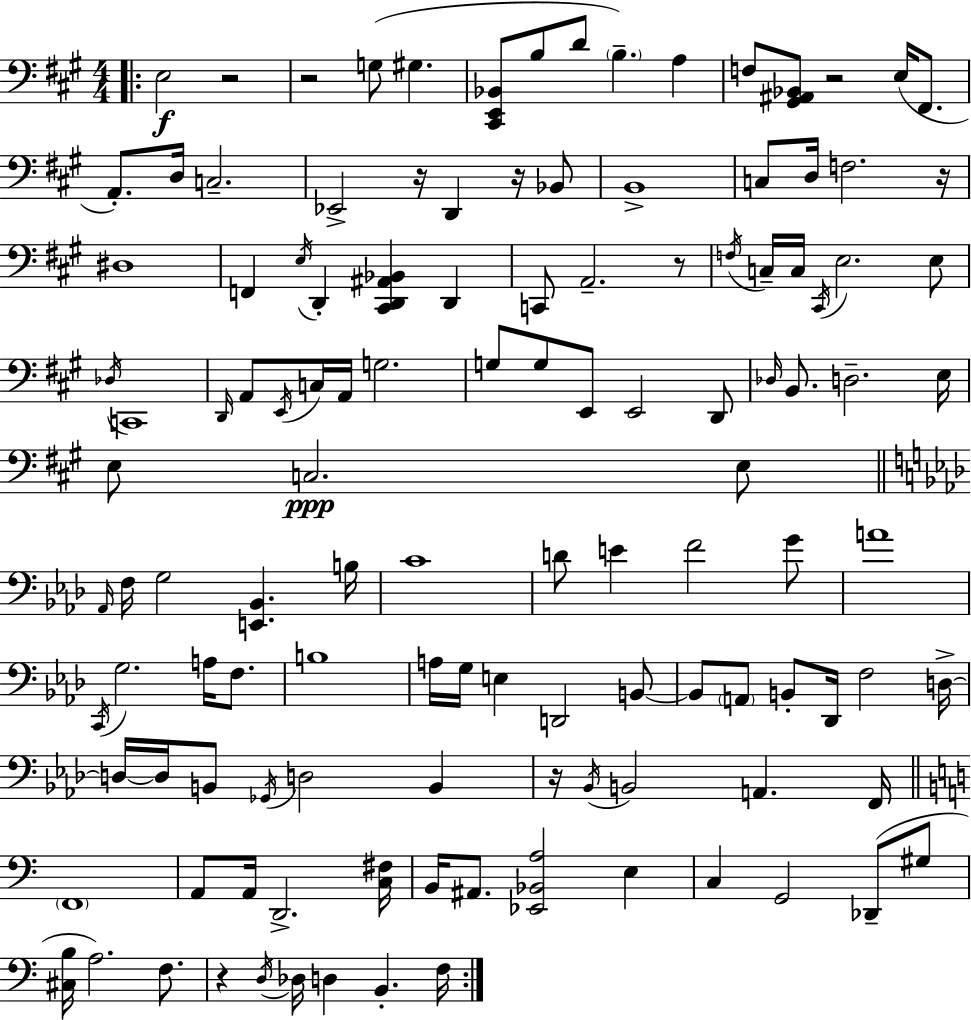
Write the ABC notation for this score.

X:1
T:
M:4/4
L:1/8
K:A clef=bass
|: !f!E,4 z4 | z4 (=G, ^G,3 | [C,,E,,_B,,] =B, D !tenuto!=B,3) A,2 | =F, [G,,^A,,_B,,] z4 (E,/2 ^F,,3/2 |
.A,,3/2) D,/2 !tenuto!=C,6 | !accent!_E,,4 z/2 D,,2 z/2 _B,, | !accent!B,,8 | =C, D,/2 =F,6 z/2 |
^D,8 | =F,,2 {/E,/2} .D,,2 [C,,D,,^A,,_B,,]2 D,,2 | =C,, !tenuto!A,,6 z | {/=F,/2} !tenuto!=C,/2 =C,/2 {/^C,,/2} E,6 E, |
{/_D,/2} =C,,8 | {D,,/2} A,, {/E,,/2} =C,/2 A,,/2 =G,6 | =G, =G, E,, E,,4 D,, | {_D,/2} B,,3/2 !tenuto!=D,6 E,/2 |
E, !ppp!=C,6 E, ||
K:Ab clef=bass
{A,,/2} F,/2 G,4 [=E,,B,,]3 =B,/2 | C8 | =D =E2 F4 G | =A8 |
{/C,,/2} G,6 =A,/2 F,3/2 | =B,8 | =A,/2 G,/2 =E,2 =D,,4 =B,,- | =B,, =A,, .=B,, D,,/2 F,4 !accent!=D,/2- |
=D,/2- =D,/2 =B,, {/_G,,/2} =D,4 =B,,2 | z/2 {/B,,/2} =B,,4 =A,,3 F,,/2 ||
K:C clef=bass
F,,8 | A,, A,,/2 !accent!D,,6 [C,^F,]/2 | B,,/2 ^A,,3/2 [_E,,_B,,=A,]4 =E,2 | C,2 G,,4 (!tenuto!_D,, ^G, |
[^C,B,]/2 A,6) F,3/2 | z2 {/D,/2} _D,/2 =D,2 .B,,3 F,/2 :|